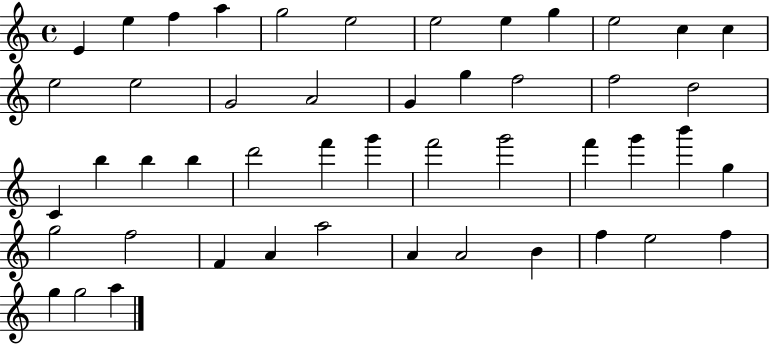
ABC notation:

X:1
T:
M:C
L:1/8
K:C
E2 e2 f2 a2 | g4 e4 | e4 e2 g2 | e4 c2 c2 |
e4 e4 | G4 A4 | G2 g2 f4 | f4 d4 |
C2 b2 b2 b2 | d'4 f'2 g'2 | f'4 g'4 | f'2 g'2 b'2 g2 |
g4 f4 | F2 A2 a4 | A2 A4 B2 | f2 e4 f2 |
g2 g4 a2 |]